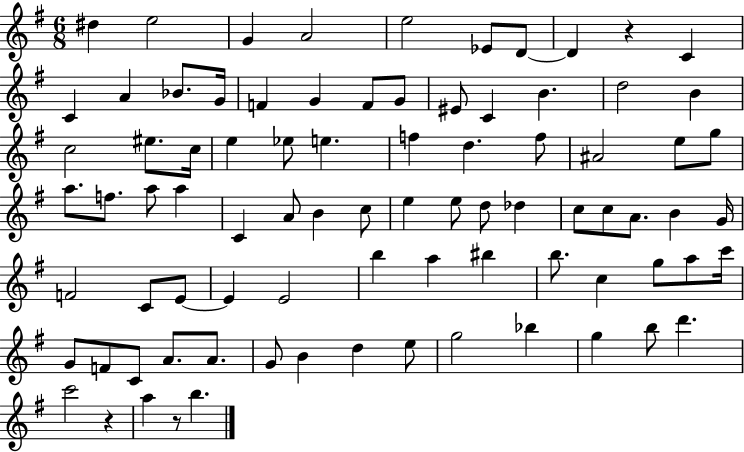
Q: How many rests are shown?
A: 3